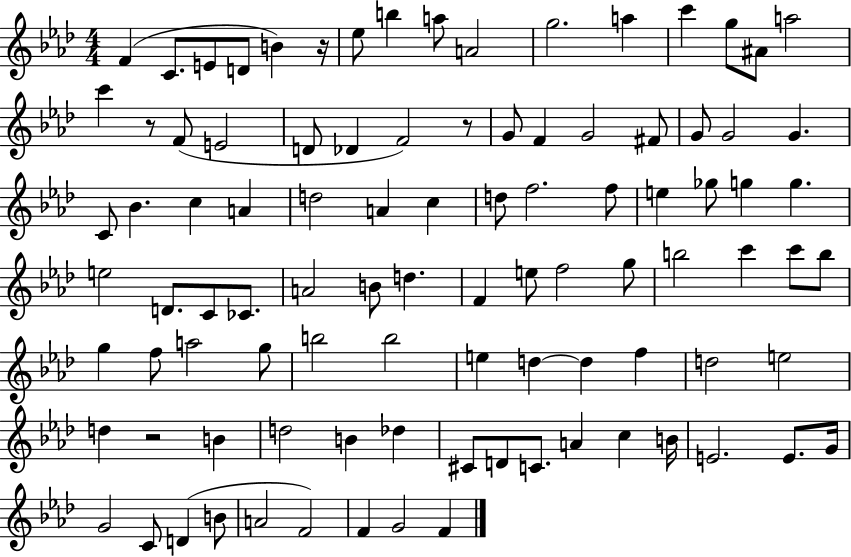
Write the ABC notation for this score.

X:1
T:
M:4/4
L:1/8
K:Ab
(F2 C3/2 =E =D =B2) z/2 | e =b2 =a =A4 | g6 =a2 | c'2 g ^A =a4 |
c'2 z (F =E4 | =D _D2 F4) z | G F2 G4 ^F | G G4 G3 |
C B3 c2 =A2 | =d4 =A2 c2 | =d f6 f | =e2 _g =g2 =g3 |
=e4 =D3/2 C _C3/2 | =A4 =B =d3 | F2 =e f4 g | =b4 c'2 c' =b |
g2 f =a4 g | =b4 =b4 | =e2 =d2- =d2 f2 | =d4 =e4 |
=d2 z4 =B2 | =d4 =B2 _d2 | ^C =D =C3/2 =A2 =c2 =B/2 | =E6 =E3/2 G/2 |
G4 C (=D2 =B | =A4 F4) | F2 G4 F2 |]